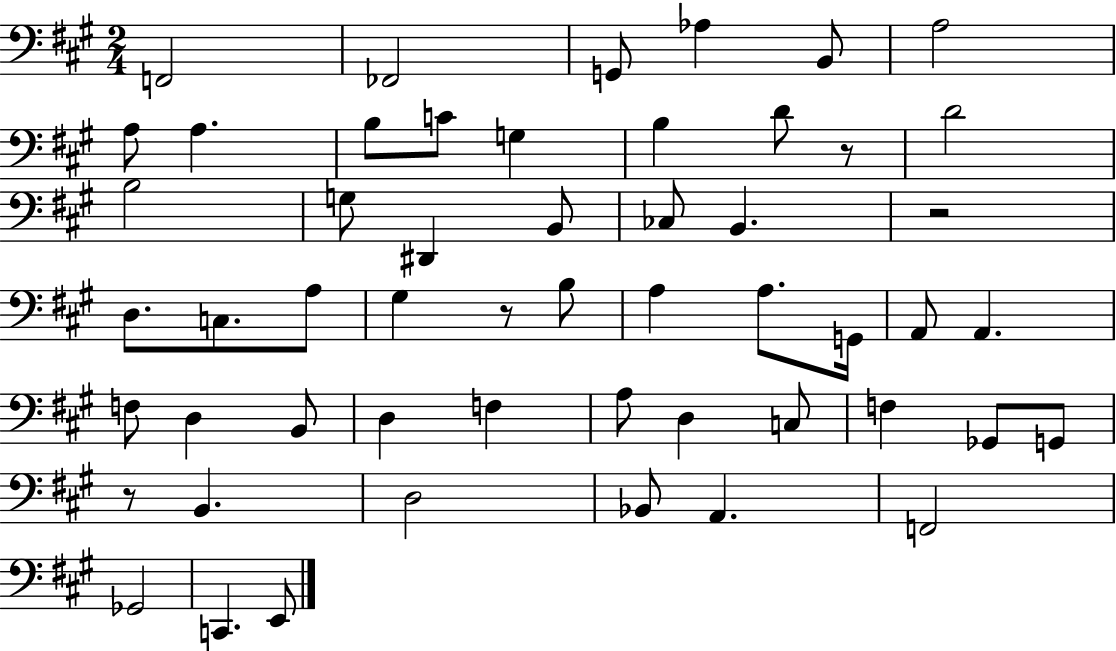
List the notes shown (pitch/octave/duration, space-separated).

F2/h Fb2/h G2/e Ab3/q B2/e A3/h A3/e A3/q. B3/e C4/e G3/q B3/q D4/e R/e D4/h B3/h G3/e D#2/q B2/e Cb3/e B2/q. R/h D3/e. C3/e. A3/e G#3/q R/e B3/e A3/q A3/e. G2/s A2/e A2/q. F3/e D3/q B2/e D3/q F3/q A3/e D3/q C3/e F3/q Gb2/e G2/e R/e B2/q. D3/h Bb2/e A2/q. F2/h Gb2/h C2/q. E2/e